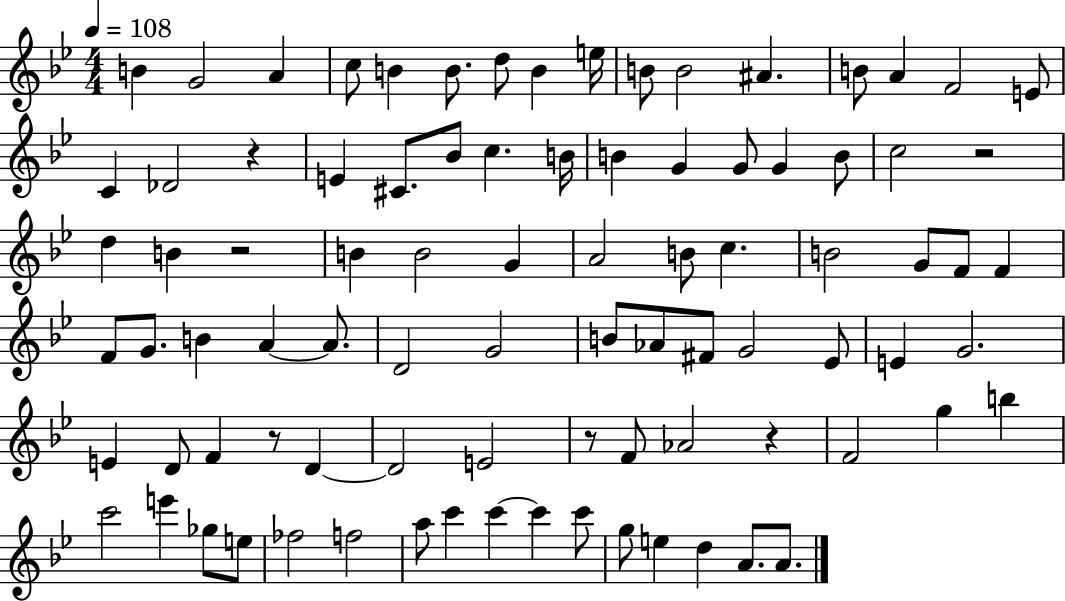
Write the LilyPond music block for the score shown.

{
  \clef treble
  \numericTimeSignature
  \time 4/4
  \key bes \major
  \tempo 4 = 108
  b'4 g'2 a'4 | c''8 b'4 b'8. d''8 b'4 e''16 | b'8 b'2 ais'4. | b'8 a'4 f'2 e'8 | \break c'4 des'2 r4 | e'4 cis'8. bes'8 c''4. b'16 | b'4 g'4 g'8 g'4 b'8 | c''2 r2 | \break d''4 b'4 r2 | b'4 b'2 g'4 | a'2 b'8 c''4. | b'2 g'8 f'8 f'4 | \break f'8 g'8. b'4 a'4~ a'8. | d'2 g'2 | b'8 aes'8 fis'8 g'2 ees'8 | e'4 g'2. | \break e'4 d'8 f'4 r8 d'4~ | d'2 e'2 | r8 f'8 aes'2 r4 | f'2 g''4 b''4 | \break c'''2 e'''4 ges''8 e''8 | fes''2 f''2 | a''8 c'''4 c'''4~ c'''4 c'''8 | g''8 e''4 d''4 a'8. a'8. | \break \bar "|."
}